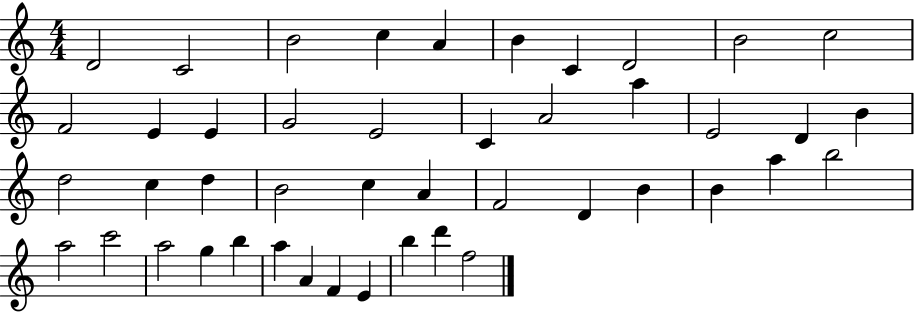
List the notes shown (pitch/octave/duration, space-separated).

D4/h C4/h B4/h C5/q A4/q B4/q C4/q D4/h B4/h C5/h F4/h E4/q E4/q G4/h E4/h C4/q A4/h A5/q E4/h D4/q B4/q D5/h C5/q D5/q B4/h C5/q A4/q F4/h D4/q B4/q B4/q A5/q B5/h A5/h C6/h A5/h G5/q B5/q A5/q A4/q F4/q E4/q B5/q D6/q F5/h